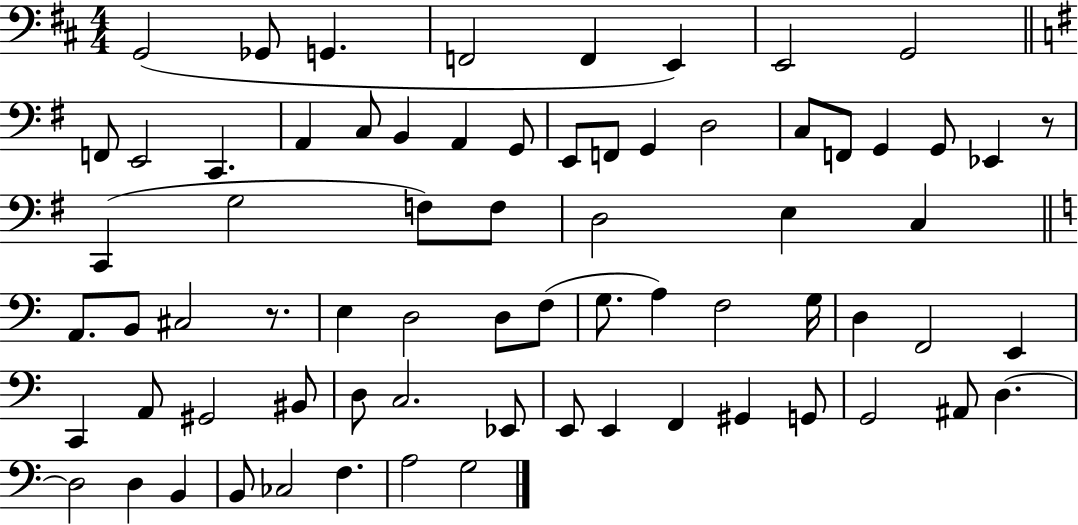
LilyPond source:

{
  \clef bass
  \numericTimeSignature
  \time 4/4
  \key d \major
  g,2( ges,8 g,4. | f,2 f,4 e,4) | e,2 g,2 | \bar "||" \break \key e \minor f,8 e,2 c,4. | a,4 c8 b,4 a,4 g,8 | e,8 f,8 g,4 d2 | c8 f,8 g,4 g,8 ees,4 r8 | \break c,4( g2 f8) f8 | d2 e4 c4 | \bar "||" \break \key a \minor a,8. b,8 cis2 r8. | e4 d2 d8 f8( | g8. a4) f2 g16 | d4 f,2 e,4 | \break c,4 a,8 gis,2 bis,8 | d8 c2. ees,8 | e,8 e,4 f,4 gis,4 g,8 | g,2 ais,8 d4.~ | \break d2 d4 b,4 | b,8 ces2 f4. | a2 g2 | \bar "|."
}